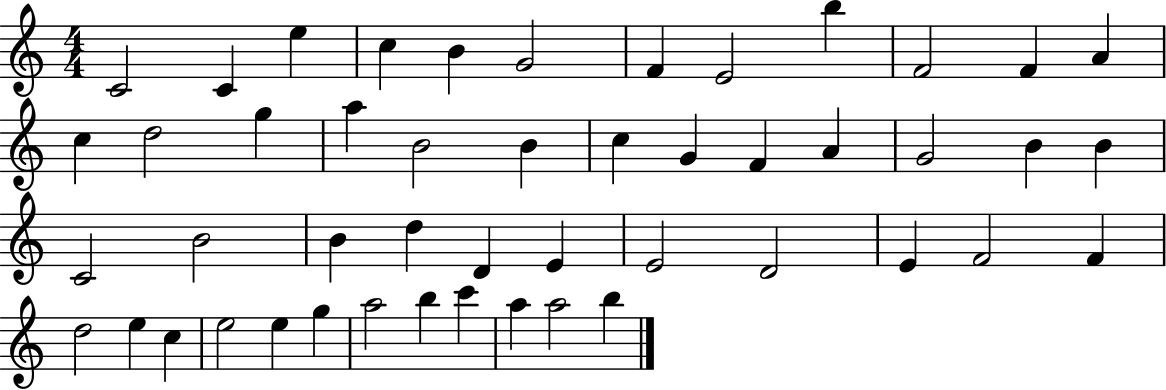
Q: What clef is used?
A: treble